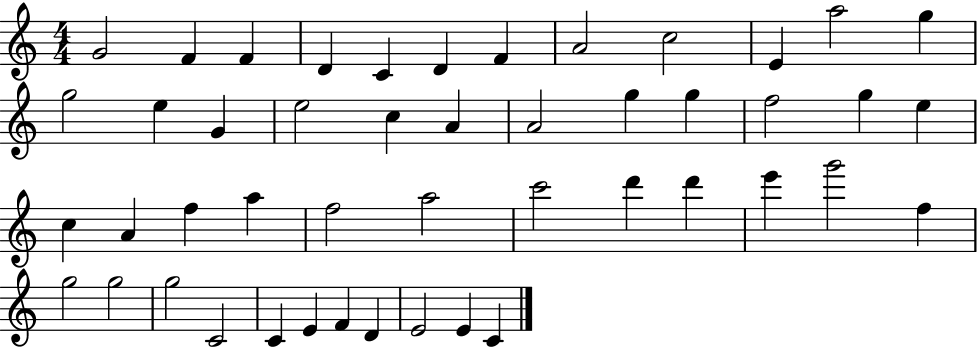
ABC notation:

X:1
T:
M:4/4
L:1/8
K:C
G4 F2 F2 | D2 C2 D2 F2 | A4 c4 | E2 a4 g2 |
g4 e2 G2 | e4 c2 A2 | A4 g2 g2 | f4 g2 e2 |
c2 A2 f2 a2 | f4 a4 | c'4 d'2 d'2 | e'2 g'4 f2 |
g4 g4 | g4 C4 | C2 E2 F2 D2 | E4 E2 C2 |]